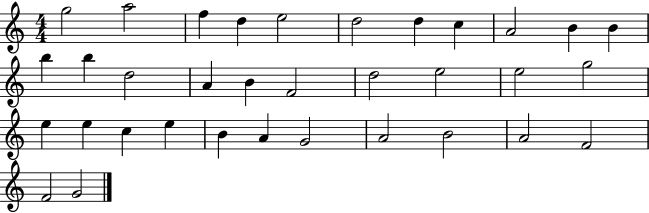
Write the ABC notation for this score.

X:1
T:
M:4/4
L:1/8
K:C
g4 a4 | f2 d2 e4 | d4 d2 c2 | A4 B2 B2 |
b2 b2 d4 | A2 B2 F4 | d4 e4 | e4 g4 |
e2 e2 c2 e2 | B2 A2 G4 | A4 B4 | A4 F4 |
F4 G4 |]